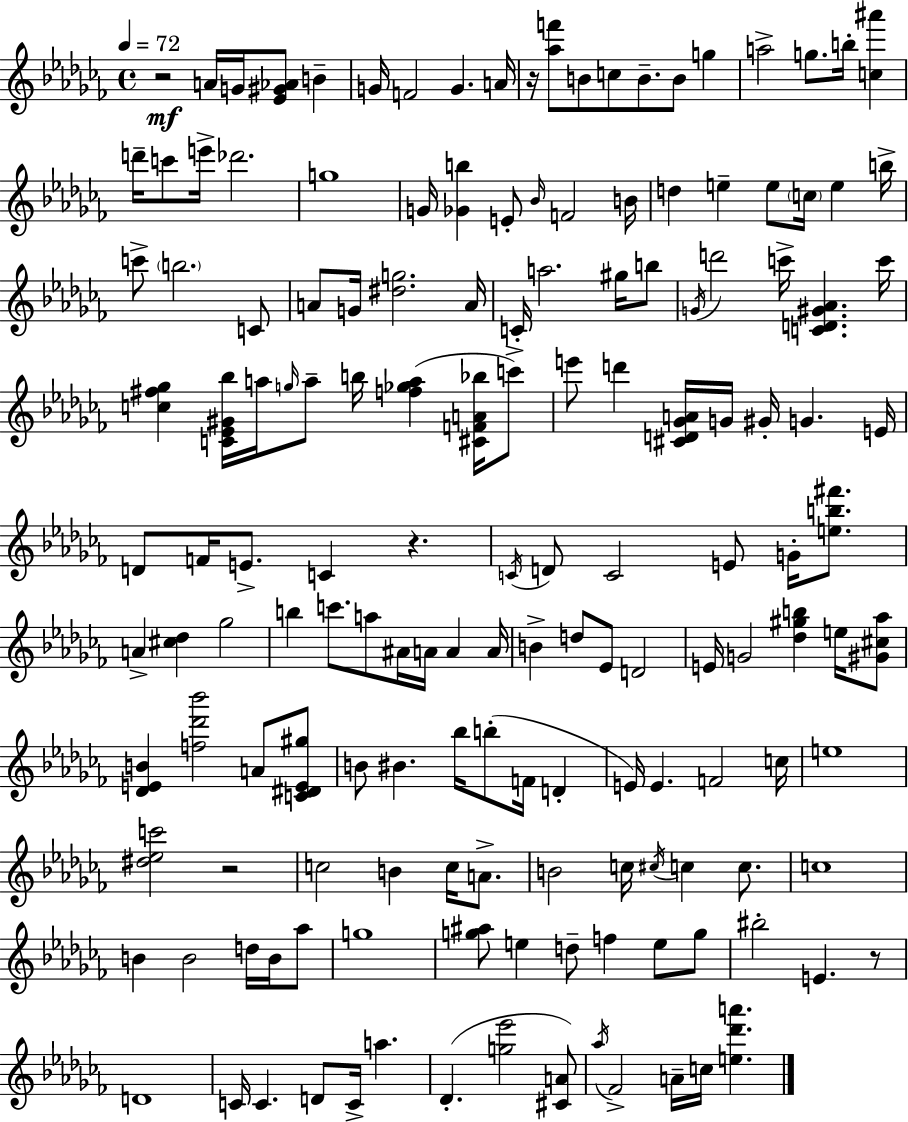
X:1
T:
M:C
L:1/8
Q:1/4=72
K:Abm
!mf!z4 =A/2 =G/2 [E^G_A] !tenuto!=B2 | =G/2 =F4 =G3 =A/2 | z/2 [a=f'] =B =c !tenuto!=B3/2 =B =g2 | !accent!=a4 =g3/2 .=b/2 [=c^a']2 |
!tenuto!=d'/2 =c' !accent!=e'/2 _d'6 | =g8 | =G/2 [_G=b]2 .=E {_B/2} =F4 =B/2 | =d2 !tenuto!=e2 =e =c/2 =e2 !accent!=b/2 |
!accent!=c' =b6 =C | =A =G/2 [^d=g]6 =A/2 | .=C/2 =a6 ^g/2 =b | {/=G/2} =d'4 !accent!=c'/2 [=C=D^GA]3 =c'/2 |
[=c^fg]2 [=CE^Gb]/2 =a/2 {=g/2} !tenuto!=a =b/2 ([=f_g=a]2 [^C=F=A_b]/2 !accent!=c') | =e' =d'2 [^C=DG=A]/2 =G/2 .^G/2 =G3 =E/2 | =D =F/2 !accent!=E3/2 =C2 z3 | {/=C/2} =D =C4 =E .=G/2 [=e=b^f']3/2 |
!accent!=A2 [^cd]2 g4 | =b2 =c'3/2 =a ^A/2 =A/2 =A2 =A/2 | !accent!=B2 =d E =D4 | =E/2 =G4 [d^g=b]2 =e/2 [^G^ca] |
[D=E=B]2 [=fd'_b']4 =A [=C^D=E^g] | =B ^B3 _b/2 (.=b =F/2 .=D2 | =E/2) =E3 =F4 =c/2 | =e8 |
[^de=c']4 z4 | =c4 =B2 =c/2 !accent!=A3/2 | =B4 =c/2 {/^c/2} =c2 =c3/2 | =c8 |
=B2 =B4 =d/2 =B/2 a | =g8 | [=g^a] =e2 !tenuto!=d =f2 =e =g | .^b4 =E3 z |
=D8 | =C/2 =C3 =D !accent!=C/2 =a3 | (.D3 [=ge']4 [^C=A]) | {/a/2} !accent!F4 !tenuto!=A/2 =c/2 [=ed'=a']3 |]